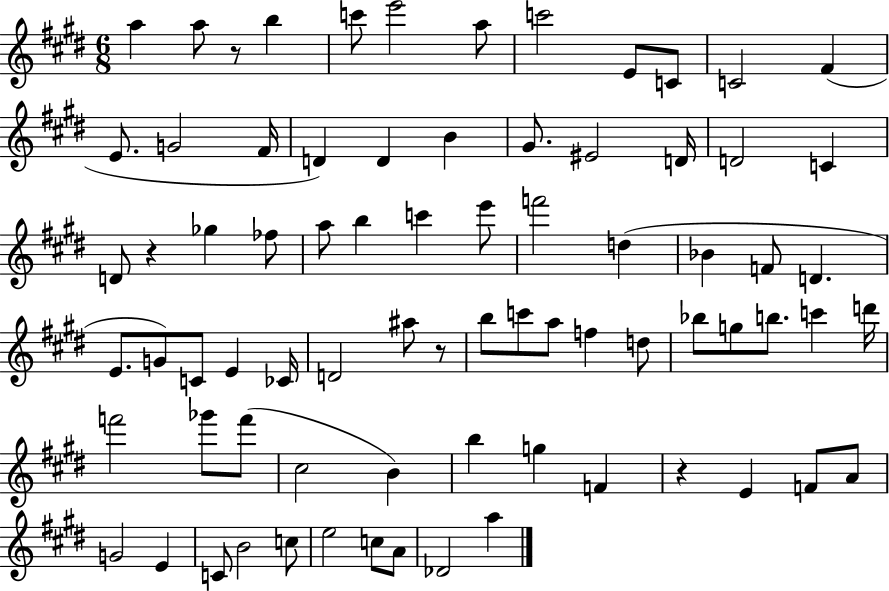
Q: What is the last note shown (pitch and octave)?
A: A5